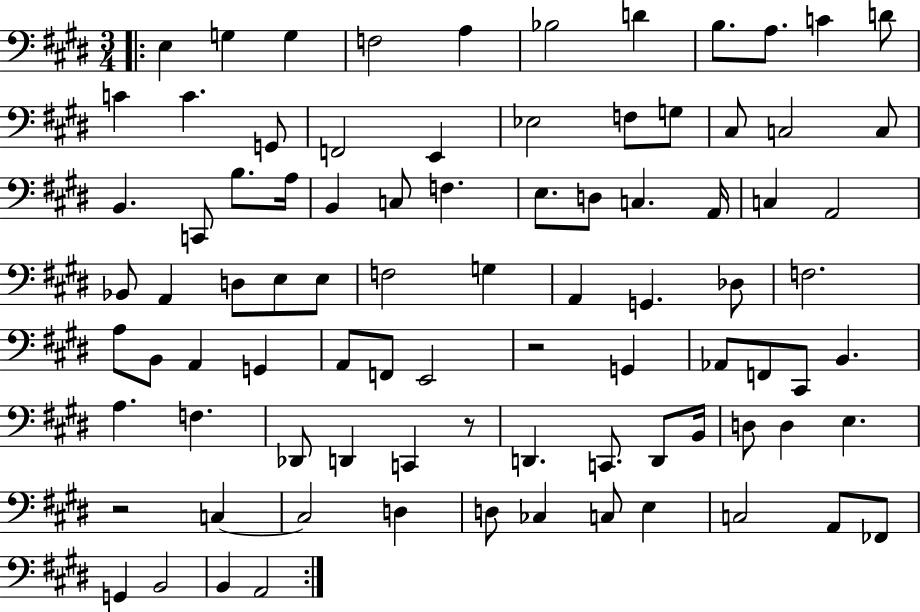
E3/q G3/q G3/q F3/h A3/q Bb3/h D4/q B3/e. A3/e. C4/q D4/e C4/q C4/q. G2/e F2/h E2/q Eb3/h F3/e G3/e C#3/e C3/h C3/e B2/q. C2/e B3/e. A3/s B2/q C3/e F3/q. E3/e. D3/e C3/q. A2/s C3/q A2/h Bb2/e A2/q D3/e E3/e E3/e F3/h G3/q A2/q G2/q. Db3/e F3/h. A3/e B2/e A2/q G2/q A2/e F2/e E2/h R/h G2/q Ab2/e F2/e C#2/e B2/q. A3/q. F3/q. Db2/e D2/q C2/q R/e D2/q. C2/e. D2/e B2/s D3/e D3/q E3/q. R/h C3/q C3/h D3/q D3/e Cb3/q C3/e E3/q C3/h A2/e Fb2/e G2/q B2/h B2/q A2/h